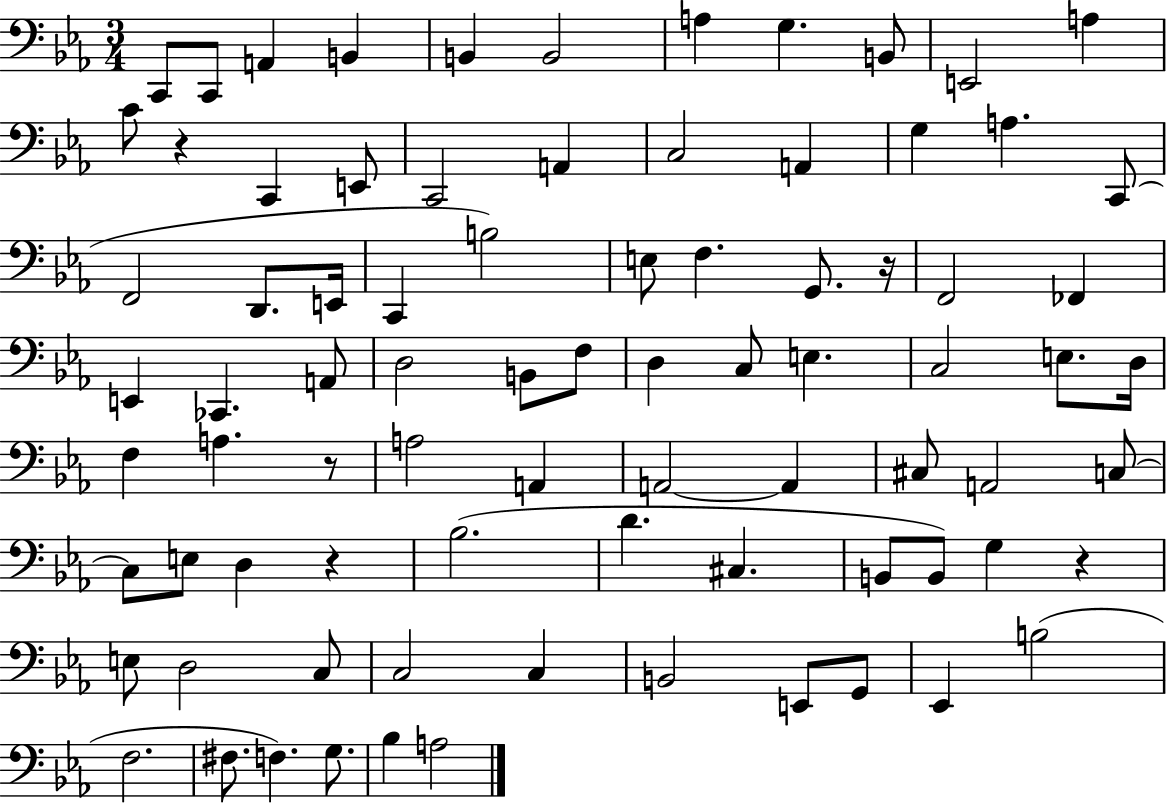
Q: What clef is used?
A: bass